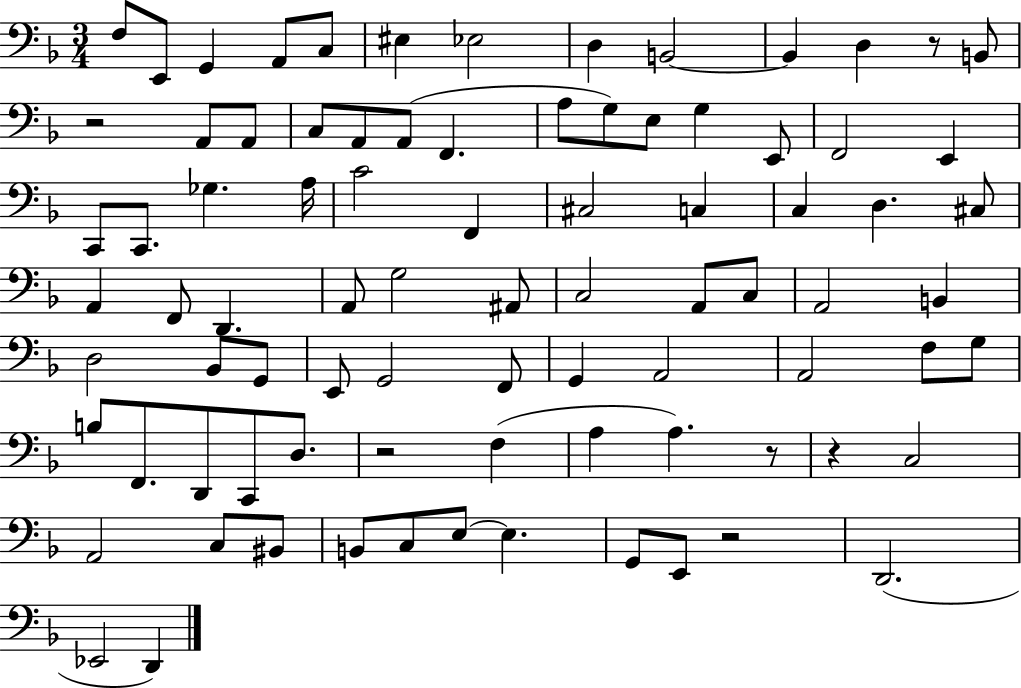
{
  \clef bass
  \numericTimeSignature
  \time 3/4
  \key f \major
  f8 e,8 g,4 a,8 c8 | eis4 ees2 | d4 b,2~ | b,4 d4 r8 b,8 | \break r2 a,8 a,8 | c8 a,8 a,8( f,4. | a8 g8) e8 g4 e,8 | f,2 e,4 | \break c,8 c,8. ges4. a16 | c'2 f,4 | cis2 c4 | c4 d4. cis8 | \break a,4 f,8 d,4. | a,8 g2 ais,8 | c2 a,8 c8 | a,2 b,4 | \break d2 bes,8 g,8 | e,8 g,2 f,8 | g,4 a,2 | a,2 f8 g8 | \break b8 f,8. d,8 c,8 d8. | r2 f4( | a4 a4.) r8 | r4 c2 | \break a,2 c8 bis,8 | b,8 c8 e8~ e4. | g,8 e,8 r2 | d,2.( | \break ees,2 d,4) | \bar "|."
}